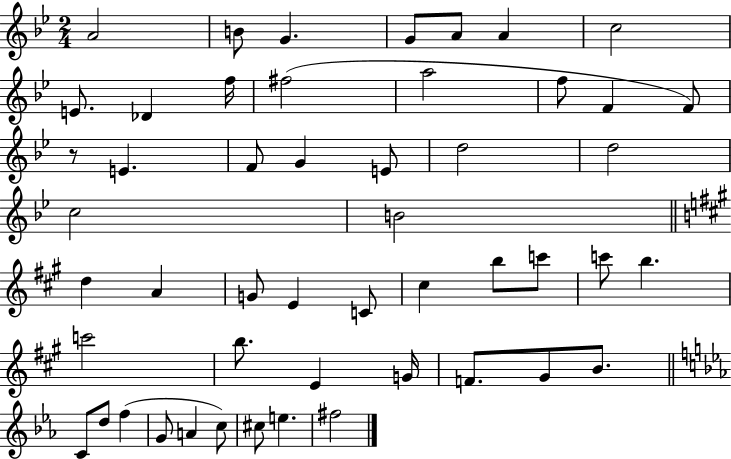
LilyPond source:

{
  \clef treble
  \numericTimeSignature
  \time 2/4
  \key bes \major
  a'2 | b'8 g'4. | g'8 a'8 a'4 | c''2 | \break e'8. des'4 f''16 | fis''2( | a''2 | f''8 f'4 f'8) | \break r8 e'4. | f'8 g'4 e'8 | d''2 | d''2 | \break c''2 | b'2 | \bar "||" \break \key a \major d''4 a'4 | g'8 e'4 c'8 | cis''4 b''8 c'''8 | c'''8 b''4. | \break c'''2 | b''8. e'4 g'16 | f'8. gis'8 b'8. | \bar "||" \break \key ees \major c'8 d''8 f''4( | g'8 a'4 c''8) | cis''8 e''4. | fis''2 | \break \bar "|."
}